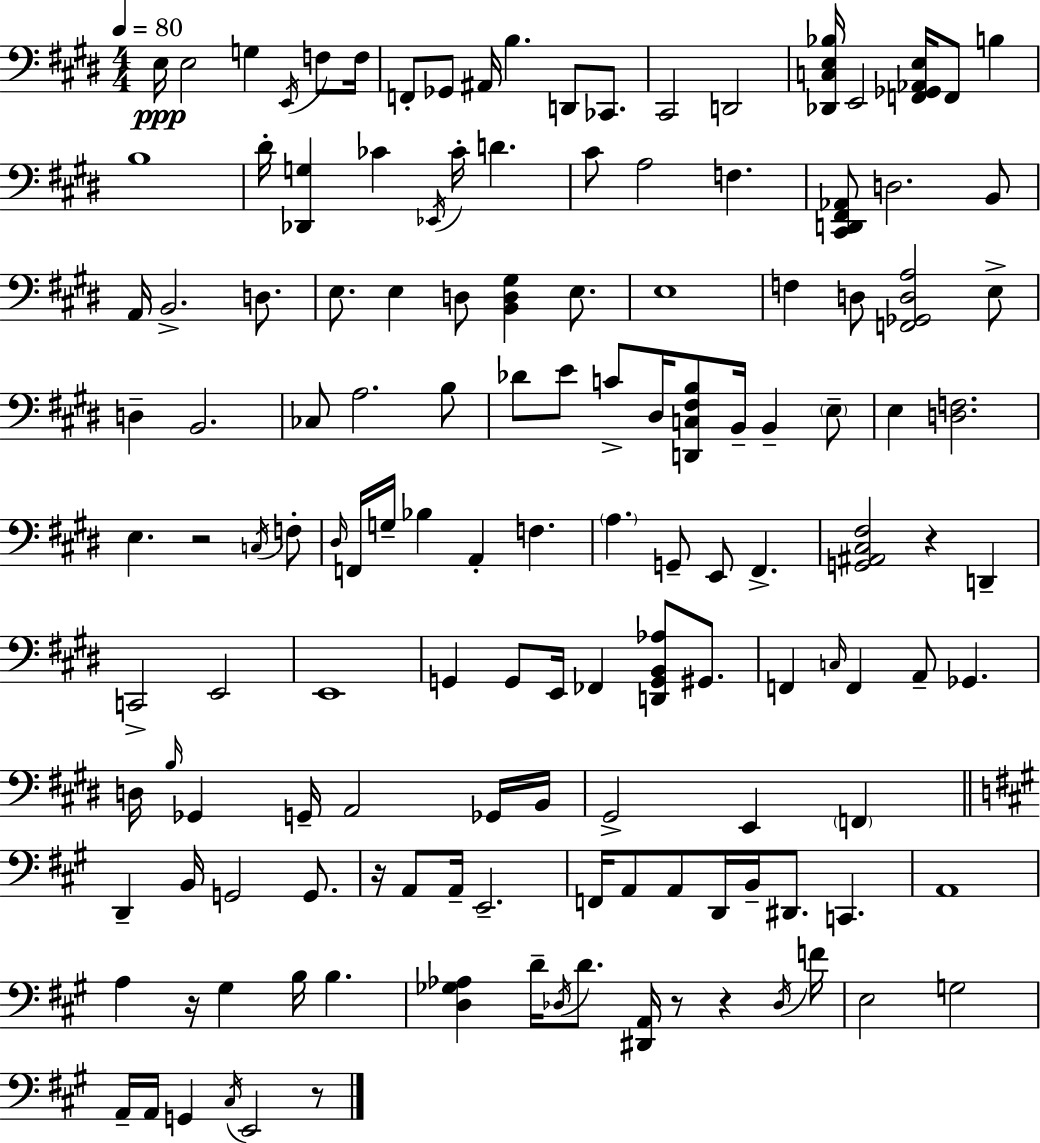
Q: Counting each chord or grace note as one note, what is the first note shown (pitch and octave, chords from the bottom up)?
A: E3